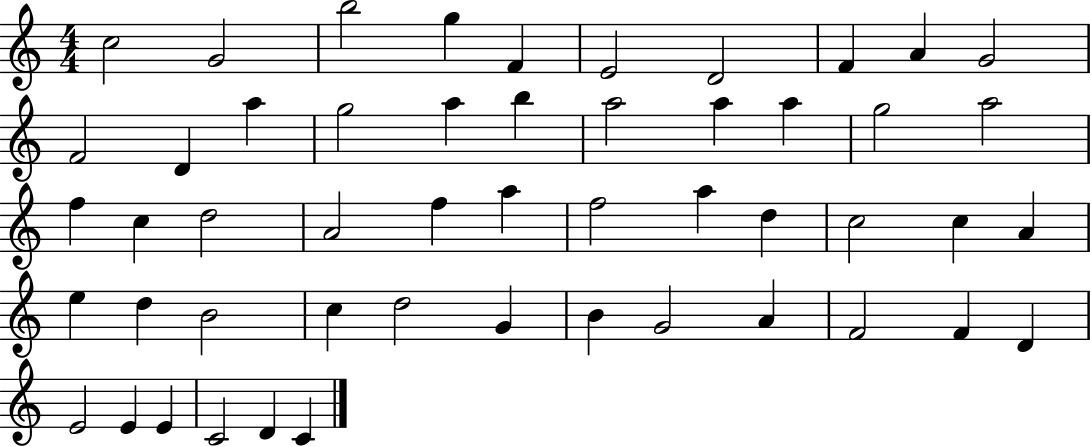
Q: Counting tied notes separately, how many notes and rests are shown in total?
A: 51